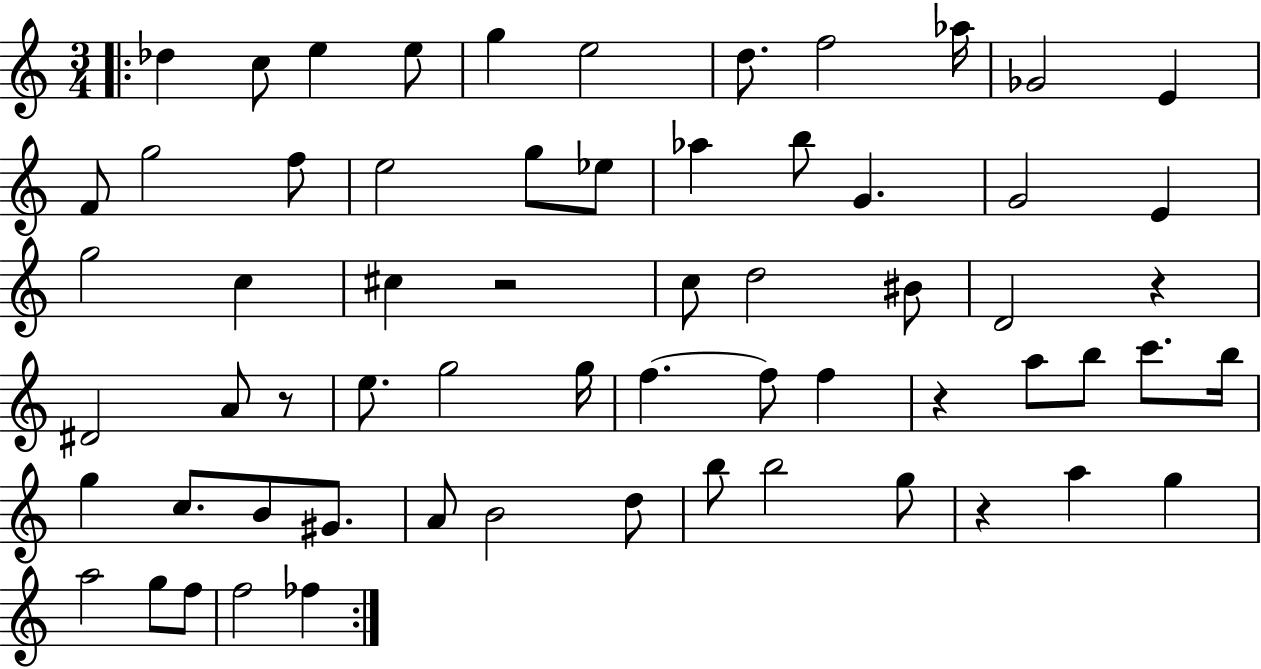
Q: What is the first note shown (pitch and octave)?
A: Db5